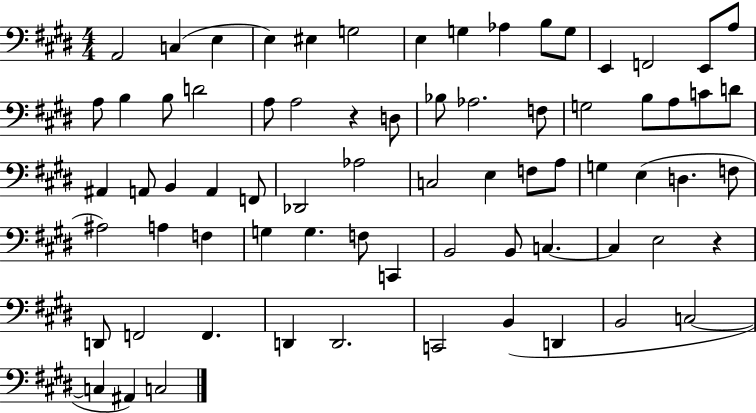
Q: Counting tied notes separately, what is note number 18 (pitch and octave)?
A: B3